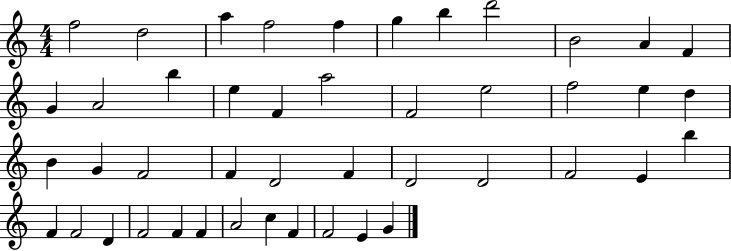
F5/h D5/h A5/q F5/h F5/q G5/q B5/q D6/h B4/h A4/q F4/q G4/q A4/h B5/q E5/q F4/q A5/h F4/h E5/h F5/h E5/q D5/q B4/q G4/q F4/h F4/q D4/h F4/q D4/h D4/h F4/h E4/q B5/q F4/q F4/h D4/q F4/h F4/q F4/q A4/h C5/q F4/q F4/h E4/q G4/q